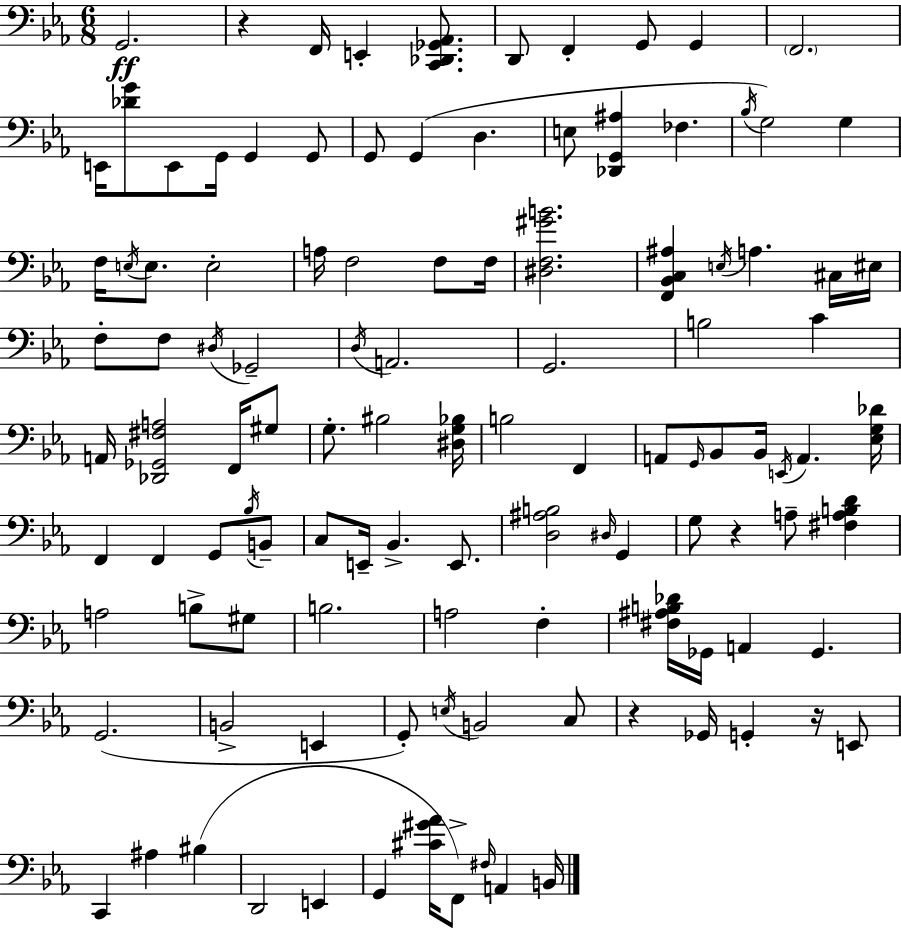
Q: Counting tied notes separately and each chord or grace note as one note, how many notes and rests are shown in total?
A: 113